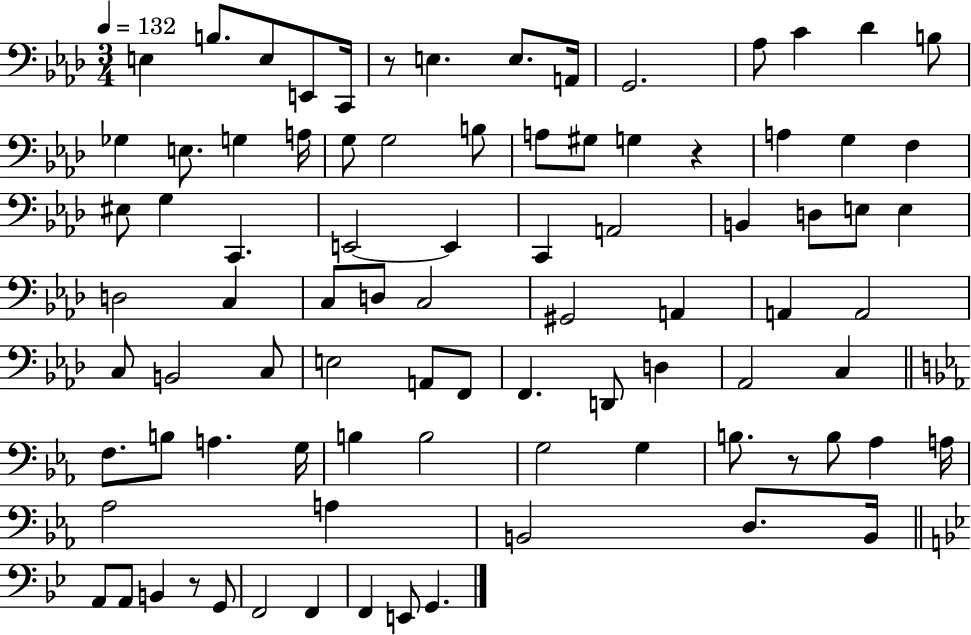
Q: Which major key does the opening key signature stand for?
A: Ab major